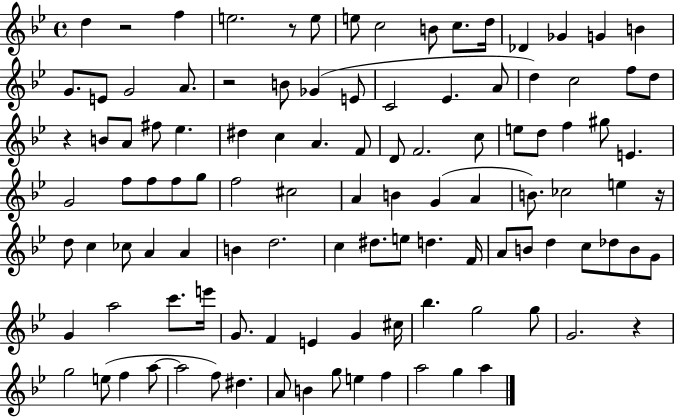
D5/q R/h F5/q E5/h. R/e E5/e E5/e C5/h B4/e C5/e. D5/s Db4/q Gb4/q G4/q B4/q G4/e. E4/e G4/h A4/e. R/h B4/e Gb4/q E4/e C4/h Eb4/q. A4/e D5/q C5/h F5/e D5/e R/q B4/e A4/e F#5/e Eb5/q. D#5/q C5/q A4/q. F4/e D4/e F4/h. C5/e E5/e D5/e F5/q G#5/e E4/q. G4/h F5/e F5/e F5/e G5/e F5/h C#5/h A4/q B4/q G4/q A4/q B4/e. Cb5/h E5/q R/s D5/e C5/q Cb5/e A4/q A4/q B4/q D5/h. C5/q D#5/e. E5/e D5/q. F4/s A4/e B4/e D5/q C5/e Db5/e B4/e G4/e G4/q A5/h C6/e. E6/s G4/e. F4/q E4/q G4/q C#5/s Bb5/q. G5/h G5/e G4/h. R/q G5/h E5/e F5/q A5/e A5/h F5/e D#5/q. A4/e B4/q G5/e E5/q F5/q A5/h G5/q A5/q